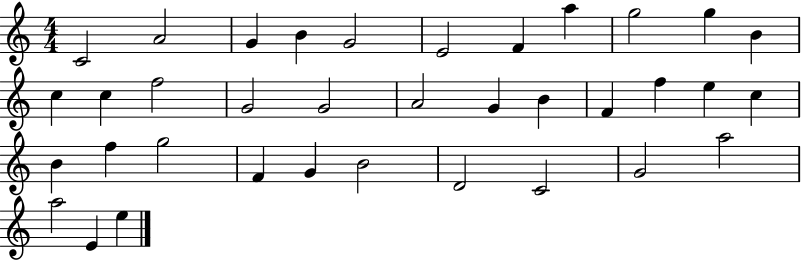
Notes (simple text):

C4/h A4/h G4/q B4/q G4/h E4/h F4/q A5/q G5/h G5/q B4/q C5/q C5/q F5/h G4/h G4/h A4/h G4/q B4/q F4/q F5/q E5/q C5/q B4/q F5/q G5/h F4/q G4/q B4/h D4/h C4/h G4/h A5/h A5/h E4/q E5/q